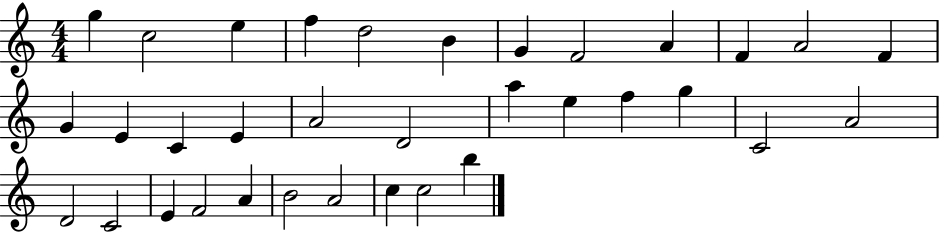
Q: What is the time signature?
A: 4/4